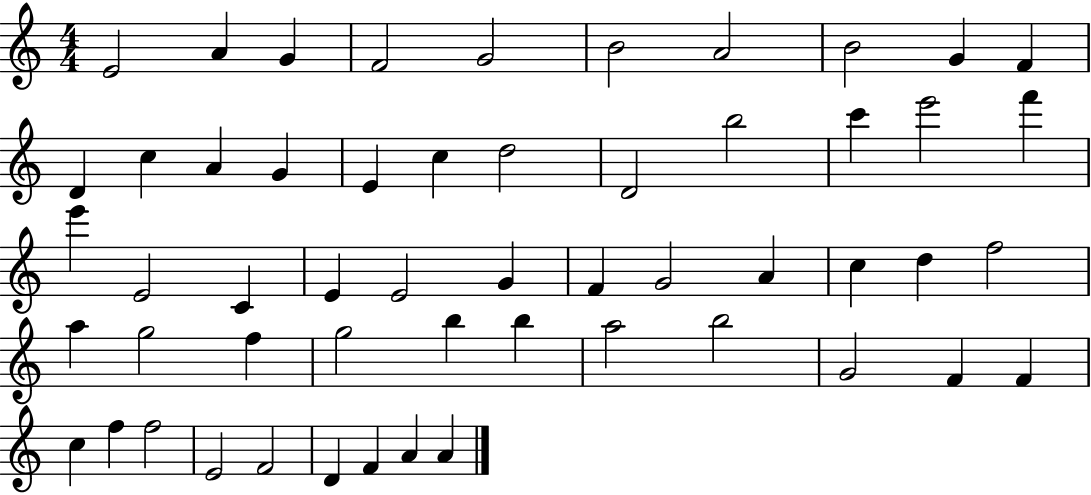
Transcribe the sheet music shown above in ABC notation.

X:1
T:
M:4/4
L:1/8
K:C
E4 A2 G2 | F4 G4 | B4 A4 | B4 G2 F2 |
D2 c2 A2 G2 | E2 c2 d4 | D4 b4 | c'2 e'4 f'2 |
e'2 E4 C2 | E2 E4 G2 | F2 G4 A2 | c2 d2 f4 |
a2 g4 f2 | g4 b2 b2 | a4 b4 | G4 F2 F2 |
c2 f2 f4 | E4 F4 | D2 F2 A2 A2 |]